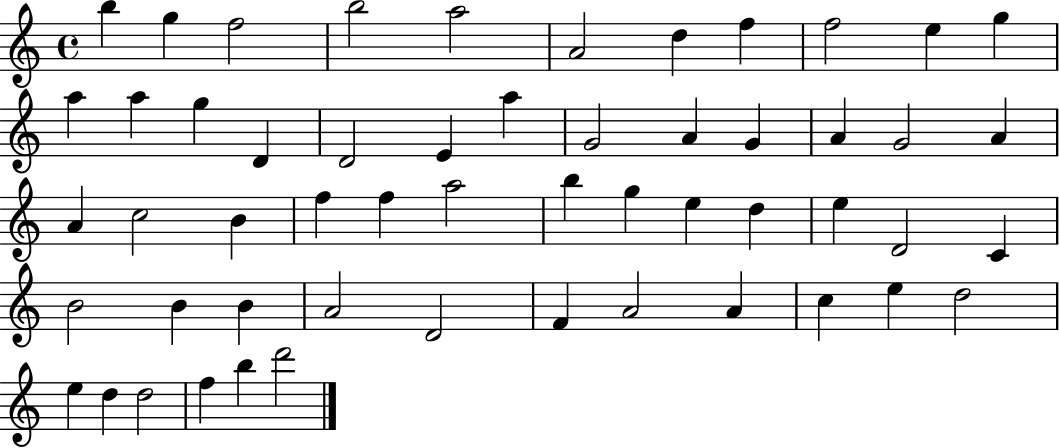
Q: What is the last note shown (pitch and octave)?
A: D6